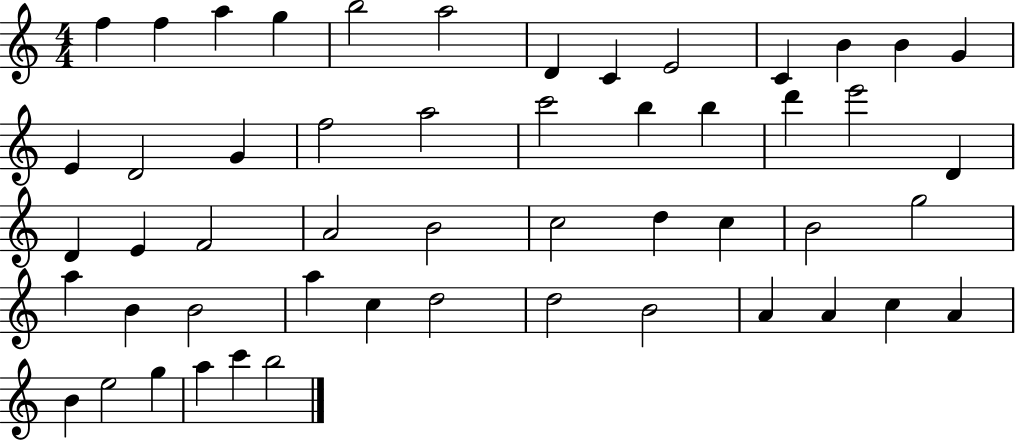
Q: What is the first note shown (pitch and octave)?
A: F5